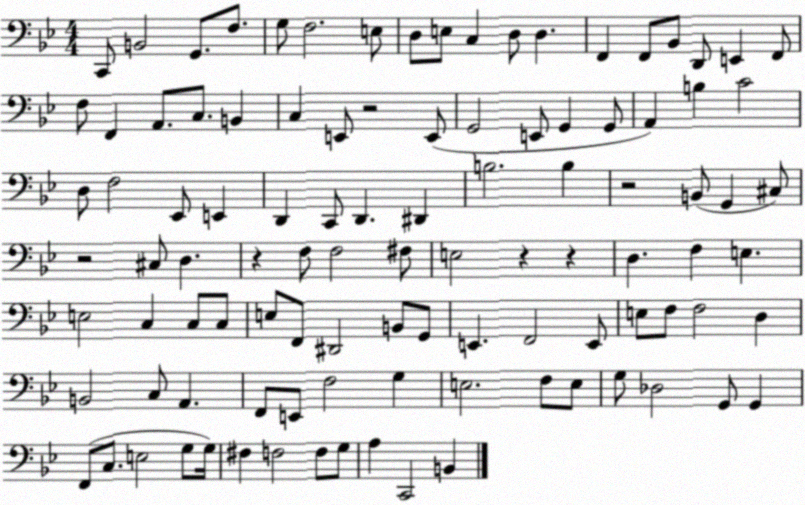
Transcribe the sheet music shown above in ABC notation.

X:1
T:
M:4/4
L:1/8
K:Bb clef=bass
C,, =B,,4 G,,3/2 F,3/2 | G, F,6 =E, | D, =E, C,2 D, D,3 | F,,2 F,, B,, D,, =E,,2 F,, |
F, F,,2 A,,3/2 C,3/2 =B,,2 | C,2 =E,, z4 (=E,, | G,,4 =E,, G,,2 G,, | A,,2) =B,2 C4 |
D, F,4 E,, =E,,2 | D,,2 C,, D,,3 ^D,,2 | =B,6 =B,2 | z4 (=B,, G,,2 ^C,) |
z4 ^C, D,3 | z2 F, F,4 ^F, | =E,4 z2 z2 | D,3 F,2 =E,3 |
=E,4 C,2 C, C, | =E, F,, ^D,,4 =B,, G,, | =E,,3 F,,4 =E,, | =E, F, F,4 D,2 |
=B,,4 C, A,,3 | F,, =E,, F,4 G,2 | =E,6 F, =E, | G, _D,4 G,, G,,2 |
(F,, C,3/2 =E,4 G, G,/2) | ^F,2 =F,4 =F, G, | A,2 C,,4 =B,,2 |]